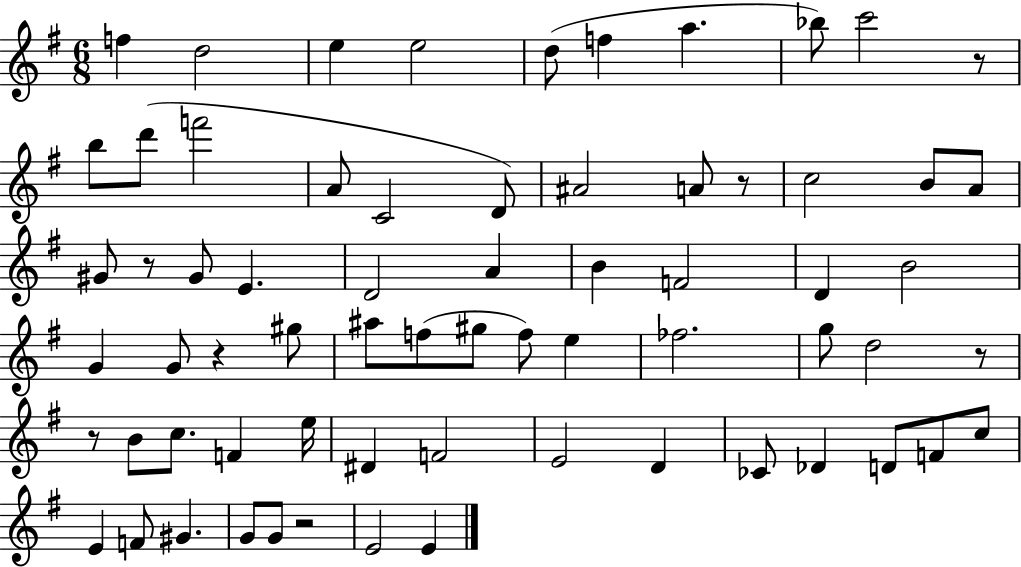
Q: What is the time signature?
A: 6/8